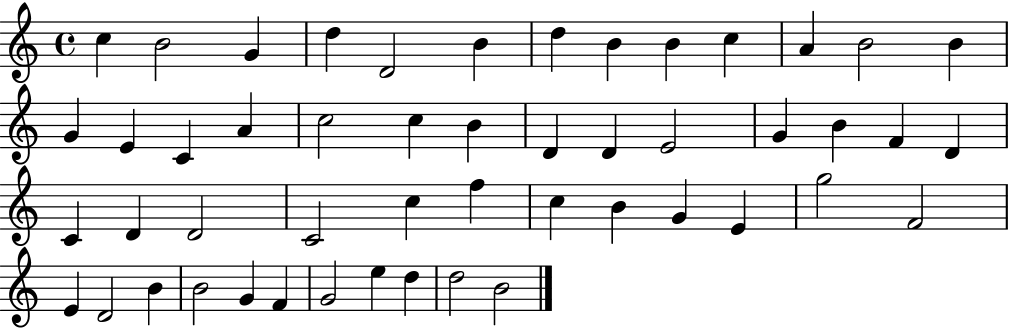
X:1
T:
M:C
L:1/8
K:C
c2 B4 G2 | d2 D4 B2 | d2 B2 B2 c2 | A2 B4 B2 |
G2 E2 C2 A2 | c4 c2 B2 | D2 D2 E4 | G2 B2 F2 D2 |
C2 D2 D4 | C4 c2 f2 | c2 B2 G2 E2 | g4 F4 |
E2 D4 B2 | B4 G2 F2 | G4 e2 d2 | d4 B4 |]